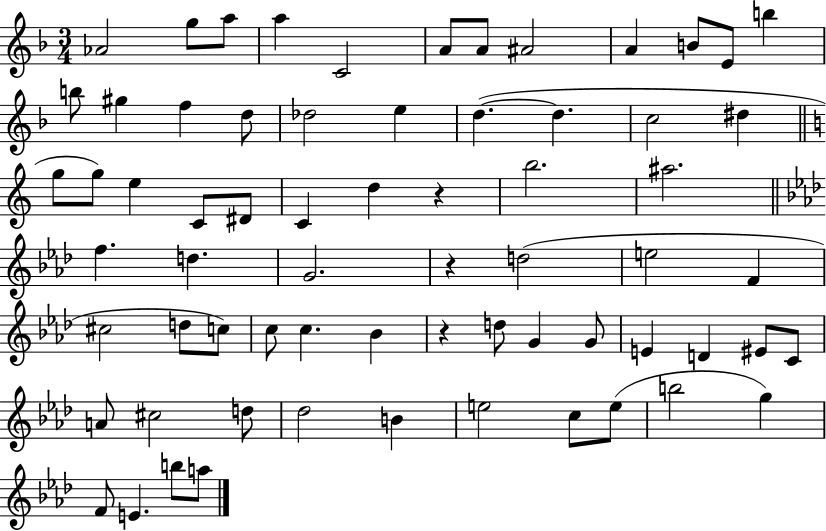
{
  \clef treble
  \numericTimeSignature
  \time 3/4
  \key f \major
  aes'2 g''8 a''8 | a''4 c'2 | a'8 a'8 ais'2 | a'4 b'8 e'8 b''4 | \break b''8 gis''4 f''4 d''8 | des''2 e''4 | d''4.~( d''4. | c''2 dis''4 | \break \bar "||" \break \key c \major g''8 g''8) e''4 c'8 dis'8 | c'4 d''4 r4 | b''2. | ais''2. | \break \bar "||" \break \key f \minor f''4. d''4. | g'2. | r4 d''2( | e''2 f'4 | \break cis''2 d''8 c''8) | c''8 c''4. bes'4 | r4 d''8 g'4 g'8 | e'4 d'4 eis'8 c'8 | \break a'8 cis''2 d''8 | des''2 b'4 | e''2 c''8 e''8( | b''2 g''4) | \break f'8 e'4. b''8 a''8 | \bar "|."
}